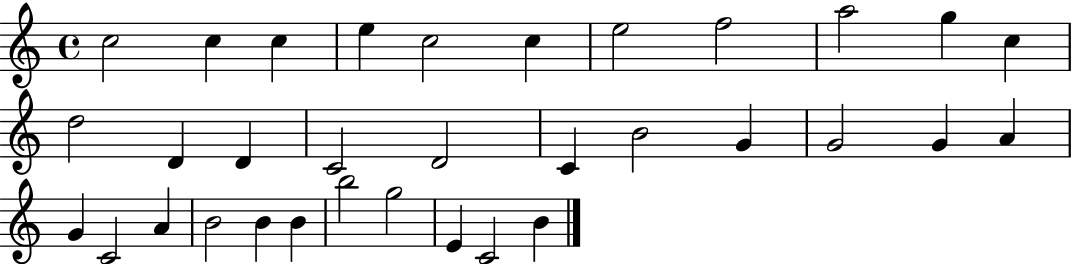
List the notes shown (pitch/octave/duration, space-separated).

C5/h C5/q C5/q E5/q C5/h C5/q E5/h F5/h A5/h G5/q C5/q D5/h D4/q D4/q C4/h D4/h C4/q B4/h G4/q G4/h G4/q A4/q G4/q C4/h A4/q B4/h B4/q B4/q B5/h G5/h E4/q C4/h B4/q